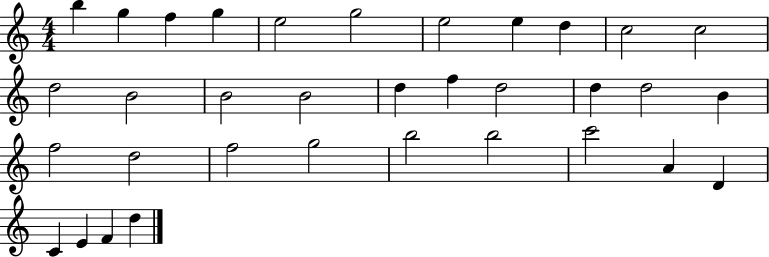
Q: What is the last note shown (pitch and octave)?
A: D5